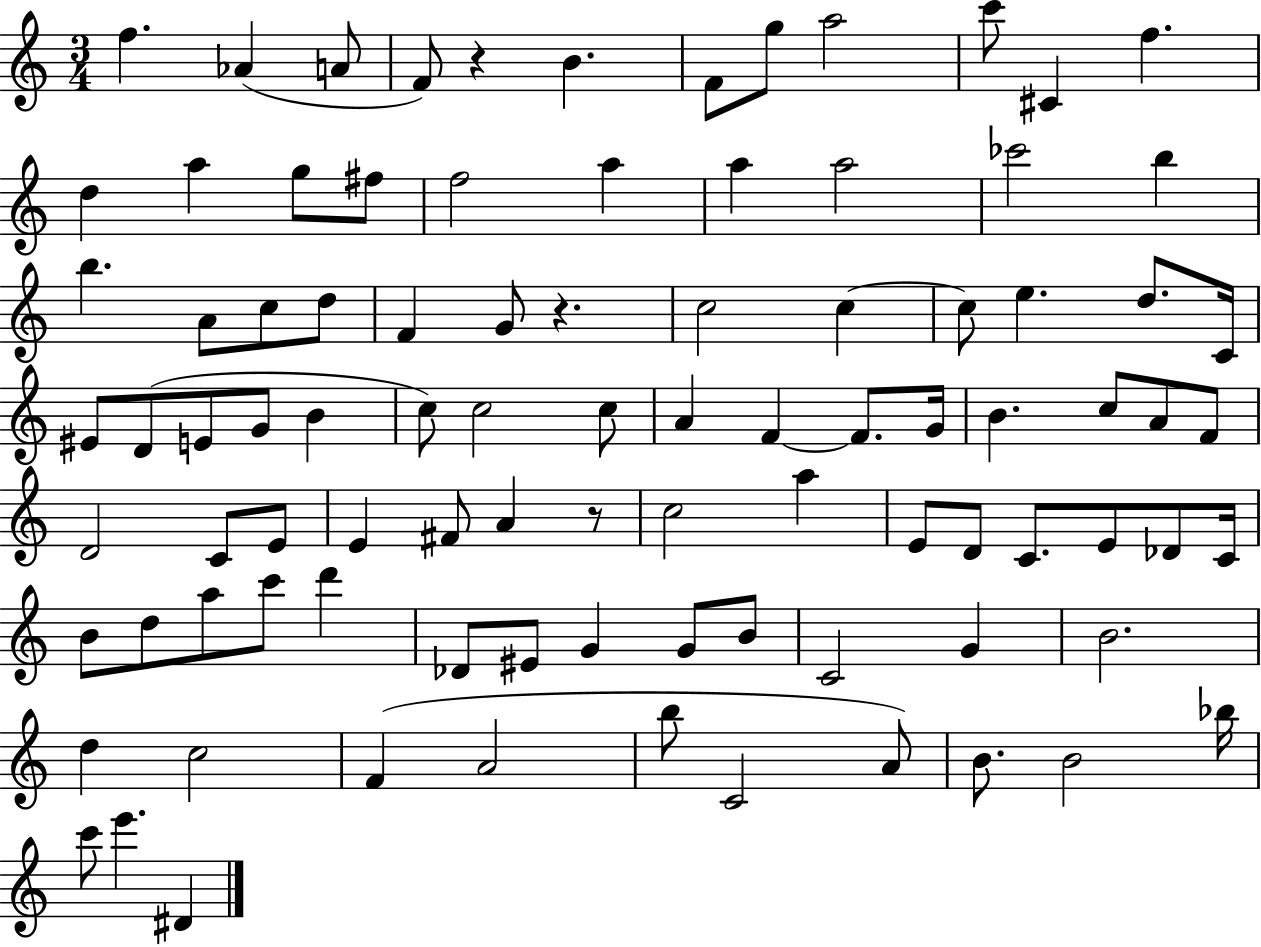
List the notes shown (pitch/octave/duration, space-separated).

F5/q. Ab4/q A4/e F4/e R/q B4/q. F4/e G5/e A5/h C6/e C#4/q F5/q. D5/q A5/q G5/e F#5/e F5/h A5/q A5/q A5/h Cb6/h B5/q B5/q. A4/e C5/e D5/e F4/q G4/e R/q. C5/h C5/q C5/e E5/q. D5/e. C4/s E#4/e D4/e E4/e G4/e B4/q C5/e C5/h C5/e A4/q F4/q F4/e. G4/s B4/q. C5/e A4/e F4/e D4/h C4/e E4/e E4/q F#4/e A4/q R/e C5/h A5/q E4/e D4/e C4/e. E4/e Db4/e C4/s B4/e D5/e A5/e C6/e D6/q Db4/e E#4/e G4/q G4/e B4/e C4/h G4/q B4/h. D5/q C5/h F4/q A4/h B5/e C4/h A4/e B4/e. B4/h Bb5/s C6/e E6/q. D#4/q